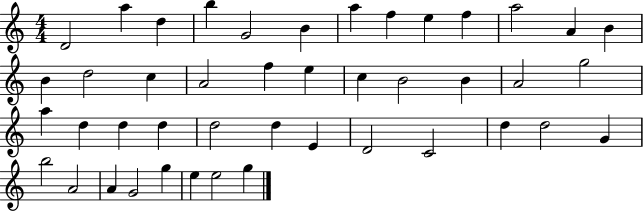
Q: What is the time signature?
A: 4/4